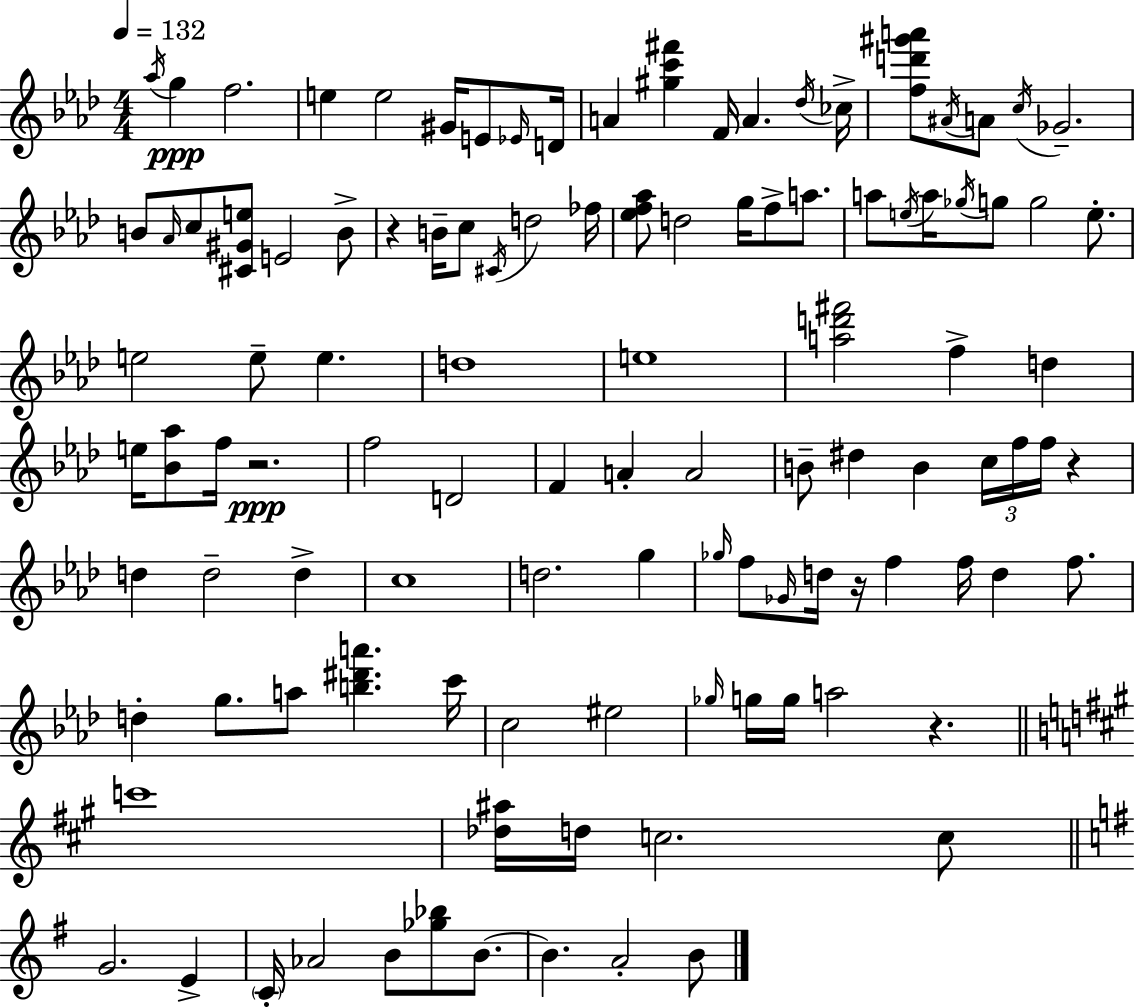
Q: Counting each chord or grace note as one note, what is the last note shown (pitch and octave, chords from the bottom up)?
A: B4